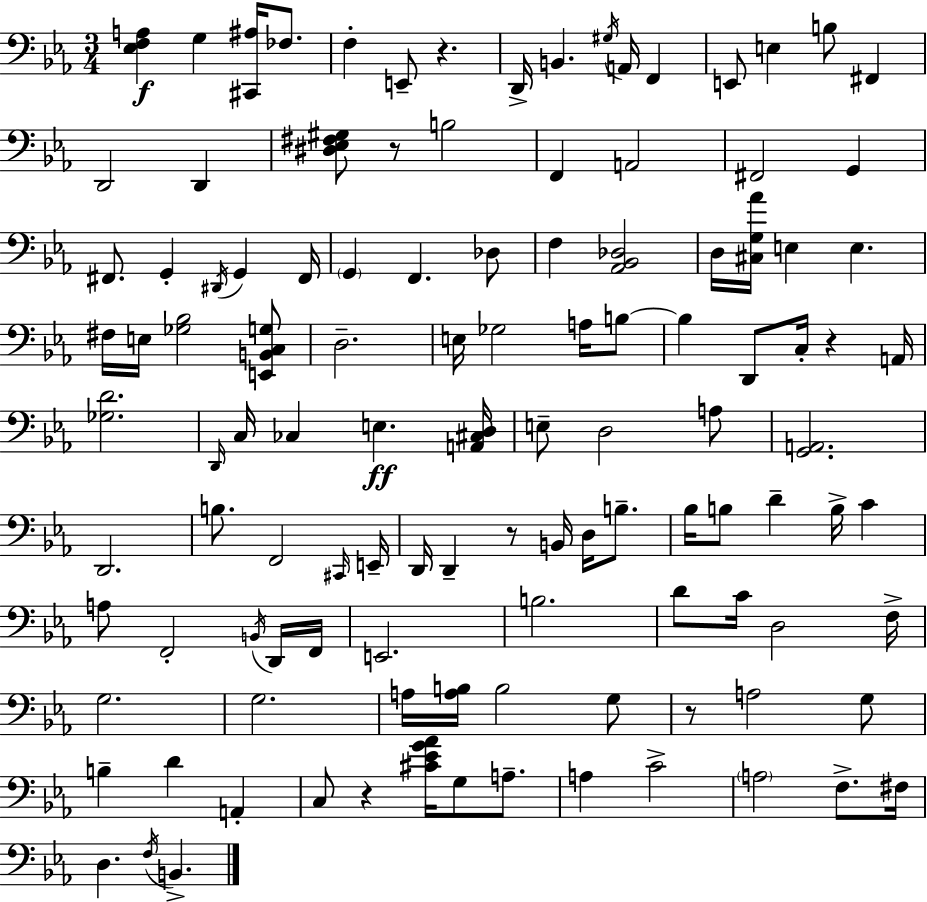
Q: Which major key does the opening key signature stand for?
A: Eb major